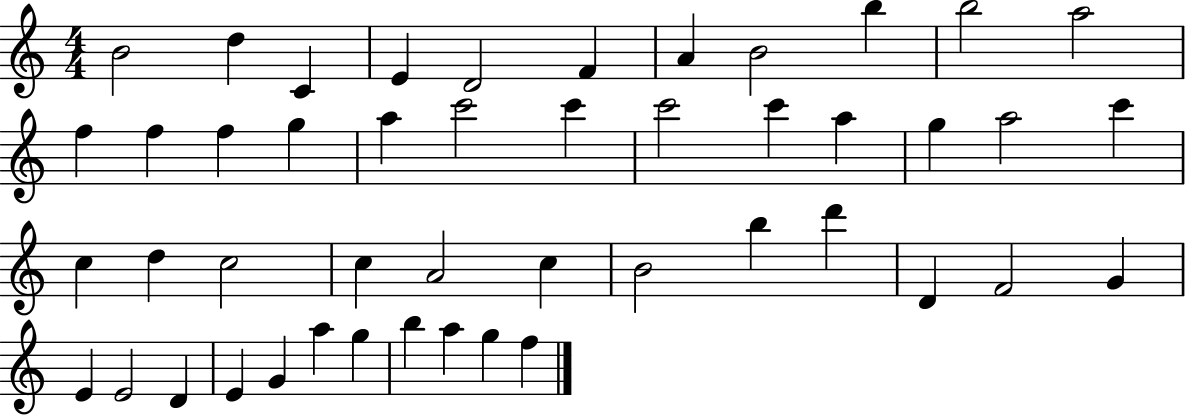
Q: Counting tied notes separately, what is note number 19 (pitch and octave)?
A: C6